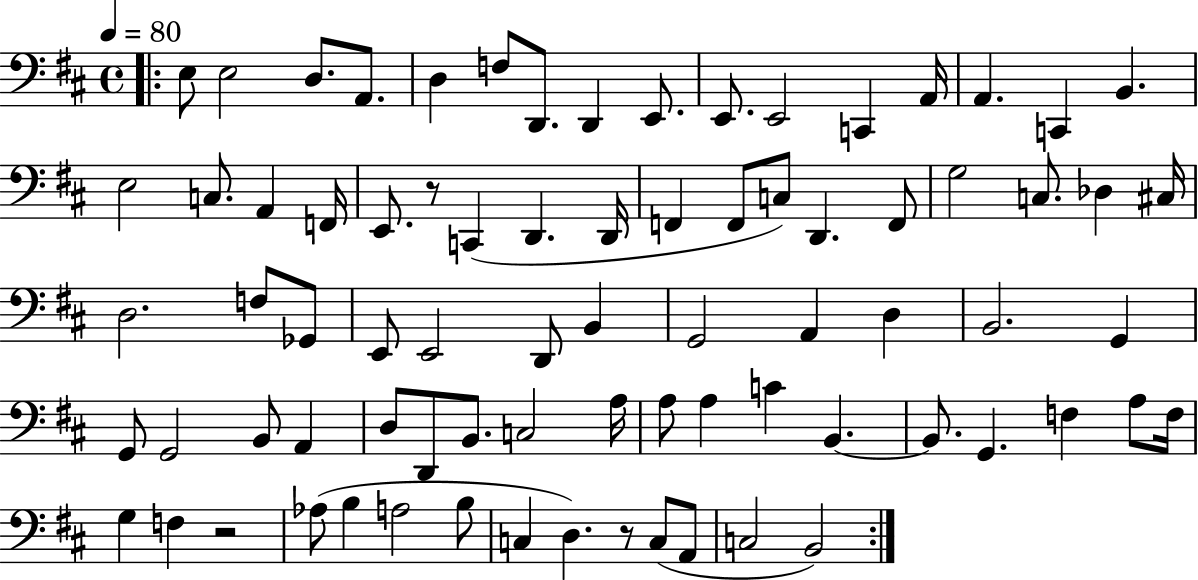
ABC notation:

X:1
T:
M:C
L:1/8
Q:1/4=80
K:D clef=bass
|: E, E,4 D,3/2 A,,3/2 | D,2 =F, D,,3/2 D,,2 E,,3/2 | E,,3/2 E,,4 =C,,2 A,,/2 | A,,3 =C,,2 B,,3 |
E,4 =C,3/2 A,,2 =F,,/2 | E,,3/2 z (=C,,2 D,,3 D,,/2 | =F,,2 =F,, =C,) D,,3 =F,, | G,4 =C,3/2 _D,2 ^C,/2 |
D,6 =F, _G,, | E,, E,,4 D,, B,,2 | G,,4 A,,2 D,2 | B,,6 G,,2 |
G,, G,,4 B,, A,,2 | D, D,, B,,3/2 =C,4 A,/2 | A, A,2 =C2 B,,3- | B,,3/2 G,,3 =F,2 A, =F,/2 |
G,2 =F,2 z4 | (_A, B,2 =A,4 B, | =C,2 D,3) z (=C, A,, | =C,4 B,,4) :|